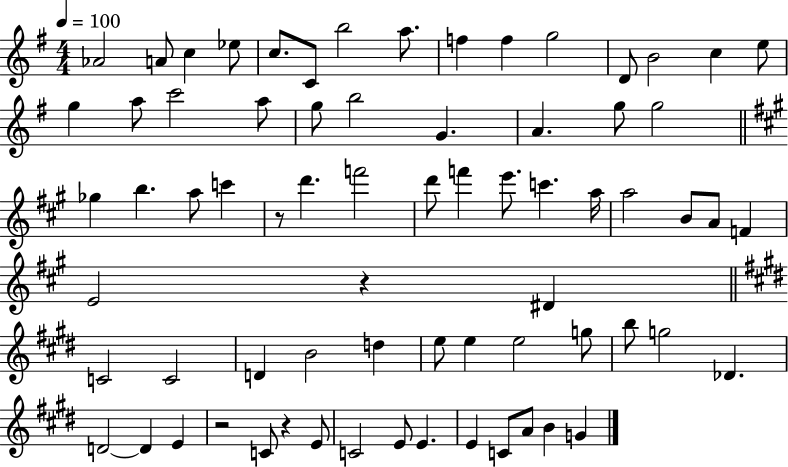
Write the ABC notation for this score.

X:1
T:
M:4/4
L:1/8
Q:1/4=100
K:G
_A4 =A c2 _e | c3/2 C b4 a3/2 | =f2 =f2 g4 | D B4 c2 e |
g2 a c'4 a | g b4 G3 | A3 g g4 ||
K:A
_g2 b3 a =c'2 | z d'3 =f'4 | d' =f'2 e'3/2 =c'3 a/2 | a4 B A =F2 |
E4 z2 ^D2 ||
K:E
=C4 =C4 | =D2 B4 =d2 | e e2 e4 =g | b =g4 _D3 |
=D4- =D2 E2 | z4 =C z2 E | =C4 E E3 | E2 =C A B2 =G2 |]